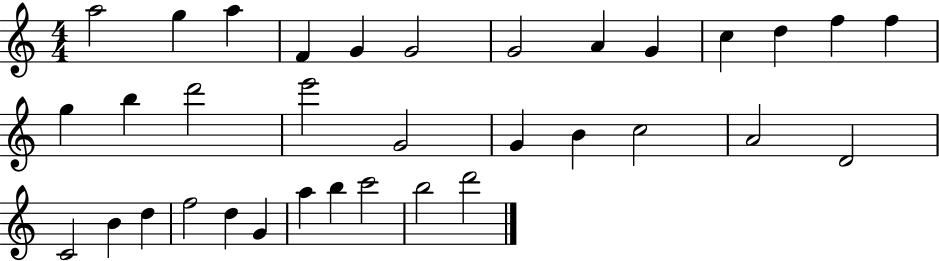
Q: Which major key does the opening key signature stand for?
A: C major